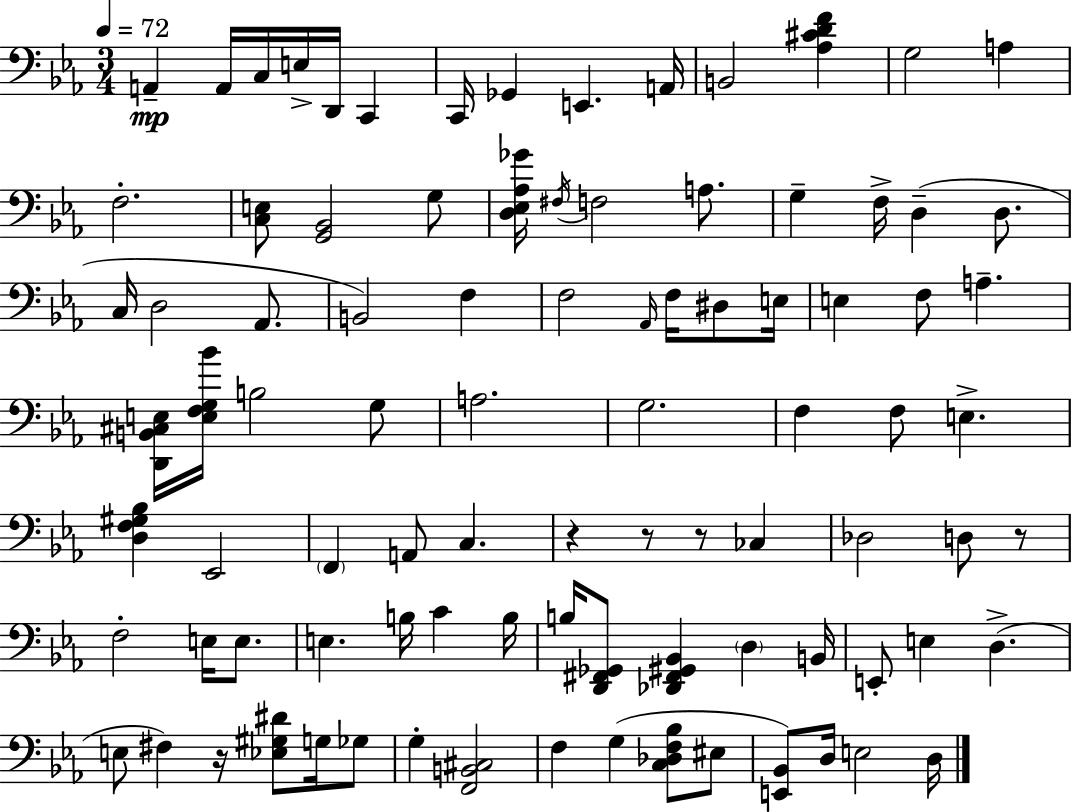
A2/q A2/s C3/s E3/s D2/s C2/q C2/s Gb2/q E2/q. A2/s B2/h [Ab3,C#4,D4,F4]/q G3/h A3/q F3/h. [C3,E3]/e [G2,Bb2]/h G3/e [D3,Eb3,Ab3,Gb4]/s {F#3/s} F3/h A3/e. G3/q F3/s D3/q D3/e. C3/s D3/h Ab2/e. B2/h F3/q F3/h {Ab2/s} F3/s D#3/e E3/s E3/q F3/e A3/q. [D2,B2,C#3,E3]/s [E3,F3,G3,Bb4]/s B3/h G3/e A3/h. G3/h. F3/q F3/e E3/q. [D3,F3,G#3,Bb3]/q Eb2/h F2/q A2/e C3/q. R/q R/e R/e Cb3/q Db3/h D3/e R/e F3/h E3/s E3/e. E3/q. B3/s C4/q B3/s B3/s [D2,F#2,Gb2]/e [Db2,F#2,G#2,Bb2]/q D3/q B2/s E2/e E3/q D3/q. E3/e F#3/q R/s [Eb3,G#3,D#4]/e G3/s Gb3/e G3/q [F2,B2,C#3]/h F3/q G3/q [C3,Db3,F3,Bb3]/e E#3/e [E2,Bb2]/e D3/s E3/h D3/s